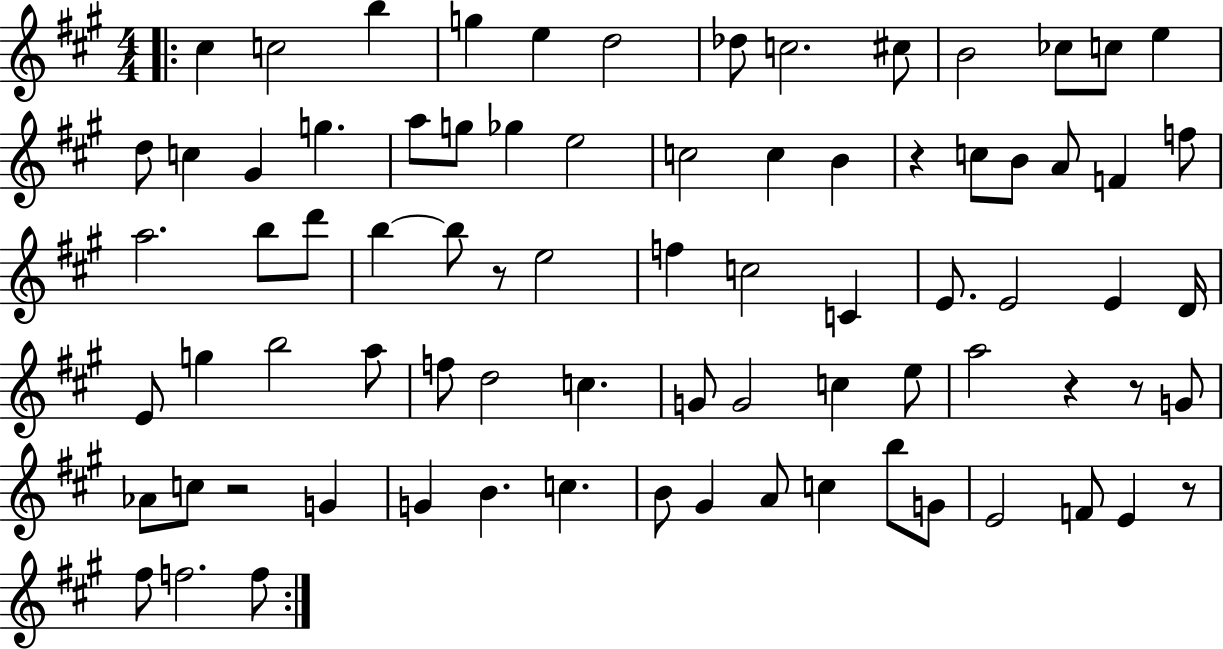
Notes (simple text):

C#5/q C5/h B5/q G5/q E5/q D5/h Db5/e C5/h. C#5/e B4/h Cb5/e C5/e E5/q D5/e C5/q G#4/q G5/q. A5/e G5/e Gb5/q E5/h C5/h C5/q B4/q R/q C5/e B4/e A4/e F4/q F5/e A5/h. B5/e D6/e B5/q B5/e R/e E5/h F5/q C5/h C4/q E4/e. E4/h E4/q D4/s E4/e G5/q B5/h A5/e F5/e D5/h C5/q. G4/e G4/h C5/q E5/e A5/h R/q R/e G4/e Ab4/e C5/e R/h G4/q G4/q B4/q. C5/q. B4/e G#4/q A4/e C5/q B5/e G4/e E4/h F4/e E4/q R/e F#5/e F5/h. F5/e